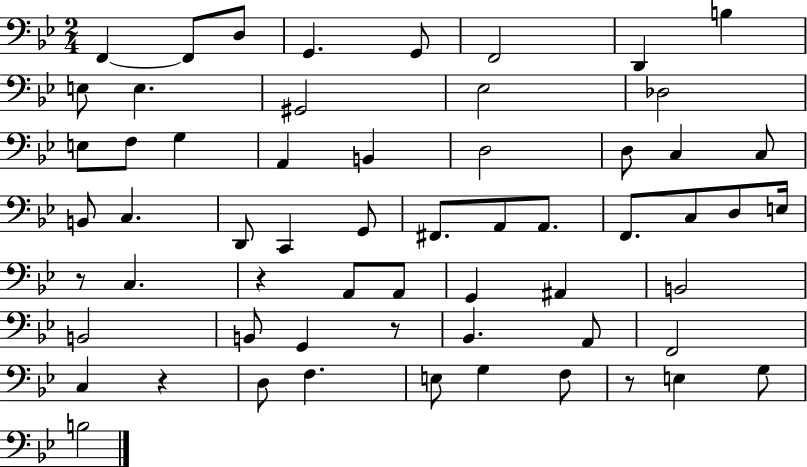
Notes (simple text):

F2/q F2/e D3/e G2/q. G2/e F2/h D2/q B3/q E3/e E3/q. G#2/h Eb3/h Db3/h E3/e F3/e G3/q A2/q B2/q D3/h D3/e C3/q C3/e B2/e C3/q. D2/e C2/q G2/e F#2/e. A2/e A2/e. F2/e. C3/e D3/e E3/s R/e C3/q. R/q A2/e A2/e G2/q A#2/q B2/h B2/h B2/e G2/q R/e Bb2/q. A2/e F2/h C3/q R/q D3/e F3/q. E3/e G3/q F3/e R/e E3/q G3/e B3/h